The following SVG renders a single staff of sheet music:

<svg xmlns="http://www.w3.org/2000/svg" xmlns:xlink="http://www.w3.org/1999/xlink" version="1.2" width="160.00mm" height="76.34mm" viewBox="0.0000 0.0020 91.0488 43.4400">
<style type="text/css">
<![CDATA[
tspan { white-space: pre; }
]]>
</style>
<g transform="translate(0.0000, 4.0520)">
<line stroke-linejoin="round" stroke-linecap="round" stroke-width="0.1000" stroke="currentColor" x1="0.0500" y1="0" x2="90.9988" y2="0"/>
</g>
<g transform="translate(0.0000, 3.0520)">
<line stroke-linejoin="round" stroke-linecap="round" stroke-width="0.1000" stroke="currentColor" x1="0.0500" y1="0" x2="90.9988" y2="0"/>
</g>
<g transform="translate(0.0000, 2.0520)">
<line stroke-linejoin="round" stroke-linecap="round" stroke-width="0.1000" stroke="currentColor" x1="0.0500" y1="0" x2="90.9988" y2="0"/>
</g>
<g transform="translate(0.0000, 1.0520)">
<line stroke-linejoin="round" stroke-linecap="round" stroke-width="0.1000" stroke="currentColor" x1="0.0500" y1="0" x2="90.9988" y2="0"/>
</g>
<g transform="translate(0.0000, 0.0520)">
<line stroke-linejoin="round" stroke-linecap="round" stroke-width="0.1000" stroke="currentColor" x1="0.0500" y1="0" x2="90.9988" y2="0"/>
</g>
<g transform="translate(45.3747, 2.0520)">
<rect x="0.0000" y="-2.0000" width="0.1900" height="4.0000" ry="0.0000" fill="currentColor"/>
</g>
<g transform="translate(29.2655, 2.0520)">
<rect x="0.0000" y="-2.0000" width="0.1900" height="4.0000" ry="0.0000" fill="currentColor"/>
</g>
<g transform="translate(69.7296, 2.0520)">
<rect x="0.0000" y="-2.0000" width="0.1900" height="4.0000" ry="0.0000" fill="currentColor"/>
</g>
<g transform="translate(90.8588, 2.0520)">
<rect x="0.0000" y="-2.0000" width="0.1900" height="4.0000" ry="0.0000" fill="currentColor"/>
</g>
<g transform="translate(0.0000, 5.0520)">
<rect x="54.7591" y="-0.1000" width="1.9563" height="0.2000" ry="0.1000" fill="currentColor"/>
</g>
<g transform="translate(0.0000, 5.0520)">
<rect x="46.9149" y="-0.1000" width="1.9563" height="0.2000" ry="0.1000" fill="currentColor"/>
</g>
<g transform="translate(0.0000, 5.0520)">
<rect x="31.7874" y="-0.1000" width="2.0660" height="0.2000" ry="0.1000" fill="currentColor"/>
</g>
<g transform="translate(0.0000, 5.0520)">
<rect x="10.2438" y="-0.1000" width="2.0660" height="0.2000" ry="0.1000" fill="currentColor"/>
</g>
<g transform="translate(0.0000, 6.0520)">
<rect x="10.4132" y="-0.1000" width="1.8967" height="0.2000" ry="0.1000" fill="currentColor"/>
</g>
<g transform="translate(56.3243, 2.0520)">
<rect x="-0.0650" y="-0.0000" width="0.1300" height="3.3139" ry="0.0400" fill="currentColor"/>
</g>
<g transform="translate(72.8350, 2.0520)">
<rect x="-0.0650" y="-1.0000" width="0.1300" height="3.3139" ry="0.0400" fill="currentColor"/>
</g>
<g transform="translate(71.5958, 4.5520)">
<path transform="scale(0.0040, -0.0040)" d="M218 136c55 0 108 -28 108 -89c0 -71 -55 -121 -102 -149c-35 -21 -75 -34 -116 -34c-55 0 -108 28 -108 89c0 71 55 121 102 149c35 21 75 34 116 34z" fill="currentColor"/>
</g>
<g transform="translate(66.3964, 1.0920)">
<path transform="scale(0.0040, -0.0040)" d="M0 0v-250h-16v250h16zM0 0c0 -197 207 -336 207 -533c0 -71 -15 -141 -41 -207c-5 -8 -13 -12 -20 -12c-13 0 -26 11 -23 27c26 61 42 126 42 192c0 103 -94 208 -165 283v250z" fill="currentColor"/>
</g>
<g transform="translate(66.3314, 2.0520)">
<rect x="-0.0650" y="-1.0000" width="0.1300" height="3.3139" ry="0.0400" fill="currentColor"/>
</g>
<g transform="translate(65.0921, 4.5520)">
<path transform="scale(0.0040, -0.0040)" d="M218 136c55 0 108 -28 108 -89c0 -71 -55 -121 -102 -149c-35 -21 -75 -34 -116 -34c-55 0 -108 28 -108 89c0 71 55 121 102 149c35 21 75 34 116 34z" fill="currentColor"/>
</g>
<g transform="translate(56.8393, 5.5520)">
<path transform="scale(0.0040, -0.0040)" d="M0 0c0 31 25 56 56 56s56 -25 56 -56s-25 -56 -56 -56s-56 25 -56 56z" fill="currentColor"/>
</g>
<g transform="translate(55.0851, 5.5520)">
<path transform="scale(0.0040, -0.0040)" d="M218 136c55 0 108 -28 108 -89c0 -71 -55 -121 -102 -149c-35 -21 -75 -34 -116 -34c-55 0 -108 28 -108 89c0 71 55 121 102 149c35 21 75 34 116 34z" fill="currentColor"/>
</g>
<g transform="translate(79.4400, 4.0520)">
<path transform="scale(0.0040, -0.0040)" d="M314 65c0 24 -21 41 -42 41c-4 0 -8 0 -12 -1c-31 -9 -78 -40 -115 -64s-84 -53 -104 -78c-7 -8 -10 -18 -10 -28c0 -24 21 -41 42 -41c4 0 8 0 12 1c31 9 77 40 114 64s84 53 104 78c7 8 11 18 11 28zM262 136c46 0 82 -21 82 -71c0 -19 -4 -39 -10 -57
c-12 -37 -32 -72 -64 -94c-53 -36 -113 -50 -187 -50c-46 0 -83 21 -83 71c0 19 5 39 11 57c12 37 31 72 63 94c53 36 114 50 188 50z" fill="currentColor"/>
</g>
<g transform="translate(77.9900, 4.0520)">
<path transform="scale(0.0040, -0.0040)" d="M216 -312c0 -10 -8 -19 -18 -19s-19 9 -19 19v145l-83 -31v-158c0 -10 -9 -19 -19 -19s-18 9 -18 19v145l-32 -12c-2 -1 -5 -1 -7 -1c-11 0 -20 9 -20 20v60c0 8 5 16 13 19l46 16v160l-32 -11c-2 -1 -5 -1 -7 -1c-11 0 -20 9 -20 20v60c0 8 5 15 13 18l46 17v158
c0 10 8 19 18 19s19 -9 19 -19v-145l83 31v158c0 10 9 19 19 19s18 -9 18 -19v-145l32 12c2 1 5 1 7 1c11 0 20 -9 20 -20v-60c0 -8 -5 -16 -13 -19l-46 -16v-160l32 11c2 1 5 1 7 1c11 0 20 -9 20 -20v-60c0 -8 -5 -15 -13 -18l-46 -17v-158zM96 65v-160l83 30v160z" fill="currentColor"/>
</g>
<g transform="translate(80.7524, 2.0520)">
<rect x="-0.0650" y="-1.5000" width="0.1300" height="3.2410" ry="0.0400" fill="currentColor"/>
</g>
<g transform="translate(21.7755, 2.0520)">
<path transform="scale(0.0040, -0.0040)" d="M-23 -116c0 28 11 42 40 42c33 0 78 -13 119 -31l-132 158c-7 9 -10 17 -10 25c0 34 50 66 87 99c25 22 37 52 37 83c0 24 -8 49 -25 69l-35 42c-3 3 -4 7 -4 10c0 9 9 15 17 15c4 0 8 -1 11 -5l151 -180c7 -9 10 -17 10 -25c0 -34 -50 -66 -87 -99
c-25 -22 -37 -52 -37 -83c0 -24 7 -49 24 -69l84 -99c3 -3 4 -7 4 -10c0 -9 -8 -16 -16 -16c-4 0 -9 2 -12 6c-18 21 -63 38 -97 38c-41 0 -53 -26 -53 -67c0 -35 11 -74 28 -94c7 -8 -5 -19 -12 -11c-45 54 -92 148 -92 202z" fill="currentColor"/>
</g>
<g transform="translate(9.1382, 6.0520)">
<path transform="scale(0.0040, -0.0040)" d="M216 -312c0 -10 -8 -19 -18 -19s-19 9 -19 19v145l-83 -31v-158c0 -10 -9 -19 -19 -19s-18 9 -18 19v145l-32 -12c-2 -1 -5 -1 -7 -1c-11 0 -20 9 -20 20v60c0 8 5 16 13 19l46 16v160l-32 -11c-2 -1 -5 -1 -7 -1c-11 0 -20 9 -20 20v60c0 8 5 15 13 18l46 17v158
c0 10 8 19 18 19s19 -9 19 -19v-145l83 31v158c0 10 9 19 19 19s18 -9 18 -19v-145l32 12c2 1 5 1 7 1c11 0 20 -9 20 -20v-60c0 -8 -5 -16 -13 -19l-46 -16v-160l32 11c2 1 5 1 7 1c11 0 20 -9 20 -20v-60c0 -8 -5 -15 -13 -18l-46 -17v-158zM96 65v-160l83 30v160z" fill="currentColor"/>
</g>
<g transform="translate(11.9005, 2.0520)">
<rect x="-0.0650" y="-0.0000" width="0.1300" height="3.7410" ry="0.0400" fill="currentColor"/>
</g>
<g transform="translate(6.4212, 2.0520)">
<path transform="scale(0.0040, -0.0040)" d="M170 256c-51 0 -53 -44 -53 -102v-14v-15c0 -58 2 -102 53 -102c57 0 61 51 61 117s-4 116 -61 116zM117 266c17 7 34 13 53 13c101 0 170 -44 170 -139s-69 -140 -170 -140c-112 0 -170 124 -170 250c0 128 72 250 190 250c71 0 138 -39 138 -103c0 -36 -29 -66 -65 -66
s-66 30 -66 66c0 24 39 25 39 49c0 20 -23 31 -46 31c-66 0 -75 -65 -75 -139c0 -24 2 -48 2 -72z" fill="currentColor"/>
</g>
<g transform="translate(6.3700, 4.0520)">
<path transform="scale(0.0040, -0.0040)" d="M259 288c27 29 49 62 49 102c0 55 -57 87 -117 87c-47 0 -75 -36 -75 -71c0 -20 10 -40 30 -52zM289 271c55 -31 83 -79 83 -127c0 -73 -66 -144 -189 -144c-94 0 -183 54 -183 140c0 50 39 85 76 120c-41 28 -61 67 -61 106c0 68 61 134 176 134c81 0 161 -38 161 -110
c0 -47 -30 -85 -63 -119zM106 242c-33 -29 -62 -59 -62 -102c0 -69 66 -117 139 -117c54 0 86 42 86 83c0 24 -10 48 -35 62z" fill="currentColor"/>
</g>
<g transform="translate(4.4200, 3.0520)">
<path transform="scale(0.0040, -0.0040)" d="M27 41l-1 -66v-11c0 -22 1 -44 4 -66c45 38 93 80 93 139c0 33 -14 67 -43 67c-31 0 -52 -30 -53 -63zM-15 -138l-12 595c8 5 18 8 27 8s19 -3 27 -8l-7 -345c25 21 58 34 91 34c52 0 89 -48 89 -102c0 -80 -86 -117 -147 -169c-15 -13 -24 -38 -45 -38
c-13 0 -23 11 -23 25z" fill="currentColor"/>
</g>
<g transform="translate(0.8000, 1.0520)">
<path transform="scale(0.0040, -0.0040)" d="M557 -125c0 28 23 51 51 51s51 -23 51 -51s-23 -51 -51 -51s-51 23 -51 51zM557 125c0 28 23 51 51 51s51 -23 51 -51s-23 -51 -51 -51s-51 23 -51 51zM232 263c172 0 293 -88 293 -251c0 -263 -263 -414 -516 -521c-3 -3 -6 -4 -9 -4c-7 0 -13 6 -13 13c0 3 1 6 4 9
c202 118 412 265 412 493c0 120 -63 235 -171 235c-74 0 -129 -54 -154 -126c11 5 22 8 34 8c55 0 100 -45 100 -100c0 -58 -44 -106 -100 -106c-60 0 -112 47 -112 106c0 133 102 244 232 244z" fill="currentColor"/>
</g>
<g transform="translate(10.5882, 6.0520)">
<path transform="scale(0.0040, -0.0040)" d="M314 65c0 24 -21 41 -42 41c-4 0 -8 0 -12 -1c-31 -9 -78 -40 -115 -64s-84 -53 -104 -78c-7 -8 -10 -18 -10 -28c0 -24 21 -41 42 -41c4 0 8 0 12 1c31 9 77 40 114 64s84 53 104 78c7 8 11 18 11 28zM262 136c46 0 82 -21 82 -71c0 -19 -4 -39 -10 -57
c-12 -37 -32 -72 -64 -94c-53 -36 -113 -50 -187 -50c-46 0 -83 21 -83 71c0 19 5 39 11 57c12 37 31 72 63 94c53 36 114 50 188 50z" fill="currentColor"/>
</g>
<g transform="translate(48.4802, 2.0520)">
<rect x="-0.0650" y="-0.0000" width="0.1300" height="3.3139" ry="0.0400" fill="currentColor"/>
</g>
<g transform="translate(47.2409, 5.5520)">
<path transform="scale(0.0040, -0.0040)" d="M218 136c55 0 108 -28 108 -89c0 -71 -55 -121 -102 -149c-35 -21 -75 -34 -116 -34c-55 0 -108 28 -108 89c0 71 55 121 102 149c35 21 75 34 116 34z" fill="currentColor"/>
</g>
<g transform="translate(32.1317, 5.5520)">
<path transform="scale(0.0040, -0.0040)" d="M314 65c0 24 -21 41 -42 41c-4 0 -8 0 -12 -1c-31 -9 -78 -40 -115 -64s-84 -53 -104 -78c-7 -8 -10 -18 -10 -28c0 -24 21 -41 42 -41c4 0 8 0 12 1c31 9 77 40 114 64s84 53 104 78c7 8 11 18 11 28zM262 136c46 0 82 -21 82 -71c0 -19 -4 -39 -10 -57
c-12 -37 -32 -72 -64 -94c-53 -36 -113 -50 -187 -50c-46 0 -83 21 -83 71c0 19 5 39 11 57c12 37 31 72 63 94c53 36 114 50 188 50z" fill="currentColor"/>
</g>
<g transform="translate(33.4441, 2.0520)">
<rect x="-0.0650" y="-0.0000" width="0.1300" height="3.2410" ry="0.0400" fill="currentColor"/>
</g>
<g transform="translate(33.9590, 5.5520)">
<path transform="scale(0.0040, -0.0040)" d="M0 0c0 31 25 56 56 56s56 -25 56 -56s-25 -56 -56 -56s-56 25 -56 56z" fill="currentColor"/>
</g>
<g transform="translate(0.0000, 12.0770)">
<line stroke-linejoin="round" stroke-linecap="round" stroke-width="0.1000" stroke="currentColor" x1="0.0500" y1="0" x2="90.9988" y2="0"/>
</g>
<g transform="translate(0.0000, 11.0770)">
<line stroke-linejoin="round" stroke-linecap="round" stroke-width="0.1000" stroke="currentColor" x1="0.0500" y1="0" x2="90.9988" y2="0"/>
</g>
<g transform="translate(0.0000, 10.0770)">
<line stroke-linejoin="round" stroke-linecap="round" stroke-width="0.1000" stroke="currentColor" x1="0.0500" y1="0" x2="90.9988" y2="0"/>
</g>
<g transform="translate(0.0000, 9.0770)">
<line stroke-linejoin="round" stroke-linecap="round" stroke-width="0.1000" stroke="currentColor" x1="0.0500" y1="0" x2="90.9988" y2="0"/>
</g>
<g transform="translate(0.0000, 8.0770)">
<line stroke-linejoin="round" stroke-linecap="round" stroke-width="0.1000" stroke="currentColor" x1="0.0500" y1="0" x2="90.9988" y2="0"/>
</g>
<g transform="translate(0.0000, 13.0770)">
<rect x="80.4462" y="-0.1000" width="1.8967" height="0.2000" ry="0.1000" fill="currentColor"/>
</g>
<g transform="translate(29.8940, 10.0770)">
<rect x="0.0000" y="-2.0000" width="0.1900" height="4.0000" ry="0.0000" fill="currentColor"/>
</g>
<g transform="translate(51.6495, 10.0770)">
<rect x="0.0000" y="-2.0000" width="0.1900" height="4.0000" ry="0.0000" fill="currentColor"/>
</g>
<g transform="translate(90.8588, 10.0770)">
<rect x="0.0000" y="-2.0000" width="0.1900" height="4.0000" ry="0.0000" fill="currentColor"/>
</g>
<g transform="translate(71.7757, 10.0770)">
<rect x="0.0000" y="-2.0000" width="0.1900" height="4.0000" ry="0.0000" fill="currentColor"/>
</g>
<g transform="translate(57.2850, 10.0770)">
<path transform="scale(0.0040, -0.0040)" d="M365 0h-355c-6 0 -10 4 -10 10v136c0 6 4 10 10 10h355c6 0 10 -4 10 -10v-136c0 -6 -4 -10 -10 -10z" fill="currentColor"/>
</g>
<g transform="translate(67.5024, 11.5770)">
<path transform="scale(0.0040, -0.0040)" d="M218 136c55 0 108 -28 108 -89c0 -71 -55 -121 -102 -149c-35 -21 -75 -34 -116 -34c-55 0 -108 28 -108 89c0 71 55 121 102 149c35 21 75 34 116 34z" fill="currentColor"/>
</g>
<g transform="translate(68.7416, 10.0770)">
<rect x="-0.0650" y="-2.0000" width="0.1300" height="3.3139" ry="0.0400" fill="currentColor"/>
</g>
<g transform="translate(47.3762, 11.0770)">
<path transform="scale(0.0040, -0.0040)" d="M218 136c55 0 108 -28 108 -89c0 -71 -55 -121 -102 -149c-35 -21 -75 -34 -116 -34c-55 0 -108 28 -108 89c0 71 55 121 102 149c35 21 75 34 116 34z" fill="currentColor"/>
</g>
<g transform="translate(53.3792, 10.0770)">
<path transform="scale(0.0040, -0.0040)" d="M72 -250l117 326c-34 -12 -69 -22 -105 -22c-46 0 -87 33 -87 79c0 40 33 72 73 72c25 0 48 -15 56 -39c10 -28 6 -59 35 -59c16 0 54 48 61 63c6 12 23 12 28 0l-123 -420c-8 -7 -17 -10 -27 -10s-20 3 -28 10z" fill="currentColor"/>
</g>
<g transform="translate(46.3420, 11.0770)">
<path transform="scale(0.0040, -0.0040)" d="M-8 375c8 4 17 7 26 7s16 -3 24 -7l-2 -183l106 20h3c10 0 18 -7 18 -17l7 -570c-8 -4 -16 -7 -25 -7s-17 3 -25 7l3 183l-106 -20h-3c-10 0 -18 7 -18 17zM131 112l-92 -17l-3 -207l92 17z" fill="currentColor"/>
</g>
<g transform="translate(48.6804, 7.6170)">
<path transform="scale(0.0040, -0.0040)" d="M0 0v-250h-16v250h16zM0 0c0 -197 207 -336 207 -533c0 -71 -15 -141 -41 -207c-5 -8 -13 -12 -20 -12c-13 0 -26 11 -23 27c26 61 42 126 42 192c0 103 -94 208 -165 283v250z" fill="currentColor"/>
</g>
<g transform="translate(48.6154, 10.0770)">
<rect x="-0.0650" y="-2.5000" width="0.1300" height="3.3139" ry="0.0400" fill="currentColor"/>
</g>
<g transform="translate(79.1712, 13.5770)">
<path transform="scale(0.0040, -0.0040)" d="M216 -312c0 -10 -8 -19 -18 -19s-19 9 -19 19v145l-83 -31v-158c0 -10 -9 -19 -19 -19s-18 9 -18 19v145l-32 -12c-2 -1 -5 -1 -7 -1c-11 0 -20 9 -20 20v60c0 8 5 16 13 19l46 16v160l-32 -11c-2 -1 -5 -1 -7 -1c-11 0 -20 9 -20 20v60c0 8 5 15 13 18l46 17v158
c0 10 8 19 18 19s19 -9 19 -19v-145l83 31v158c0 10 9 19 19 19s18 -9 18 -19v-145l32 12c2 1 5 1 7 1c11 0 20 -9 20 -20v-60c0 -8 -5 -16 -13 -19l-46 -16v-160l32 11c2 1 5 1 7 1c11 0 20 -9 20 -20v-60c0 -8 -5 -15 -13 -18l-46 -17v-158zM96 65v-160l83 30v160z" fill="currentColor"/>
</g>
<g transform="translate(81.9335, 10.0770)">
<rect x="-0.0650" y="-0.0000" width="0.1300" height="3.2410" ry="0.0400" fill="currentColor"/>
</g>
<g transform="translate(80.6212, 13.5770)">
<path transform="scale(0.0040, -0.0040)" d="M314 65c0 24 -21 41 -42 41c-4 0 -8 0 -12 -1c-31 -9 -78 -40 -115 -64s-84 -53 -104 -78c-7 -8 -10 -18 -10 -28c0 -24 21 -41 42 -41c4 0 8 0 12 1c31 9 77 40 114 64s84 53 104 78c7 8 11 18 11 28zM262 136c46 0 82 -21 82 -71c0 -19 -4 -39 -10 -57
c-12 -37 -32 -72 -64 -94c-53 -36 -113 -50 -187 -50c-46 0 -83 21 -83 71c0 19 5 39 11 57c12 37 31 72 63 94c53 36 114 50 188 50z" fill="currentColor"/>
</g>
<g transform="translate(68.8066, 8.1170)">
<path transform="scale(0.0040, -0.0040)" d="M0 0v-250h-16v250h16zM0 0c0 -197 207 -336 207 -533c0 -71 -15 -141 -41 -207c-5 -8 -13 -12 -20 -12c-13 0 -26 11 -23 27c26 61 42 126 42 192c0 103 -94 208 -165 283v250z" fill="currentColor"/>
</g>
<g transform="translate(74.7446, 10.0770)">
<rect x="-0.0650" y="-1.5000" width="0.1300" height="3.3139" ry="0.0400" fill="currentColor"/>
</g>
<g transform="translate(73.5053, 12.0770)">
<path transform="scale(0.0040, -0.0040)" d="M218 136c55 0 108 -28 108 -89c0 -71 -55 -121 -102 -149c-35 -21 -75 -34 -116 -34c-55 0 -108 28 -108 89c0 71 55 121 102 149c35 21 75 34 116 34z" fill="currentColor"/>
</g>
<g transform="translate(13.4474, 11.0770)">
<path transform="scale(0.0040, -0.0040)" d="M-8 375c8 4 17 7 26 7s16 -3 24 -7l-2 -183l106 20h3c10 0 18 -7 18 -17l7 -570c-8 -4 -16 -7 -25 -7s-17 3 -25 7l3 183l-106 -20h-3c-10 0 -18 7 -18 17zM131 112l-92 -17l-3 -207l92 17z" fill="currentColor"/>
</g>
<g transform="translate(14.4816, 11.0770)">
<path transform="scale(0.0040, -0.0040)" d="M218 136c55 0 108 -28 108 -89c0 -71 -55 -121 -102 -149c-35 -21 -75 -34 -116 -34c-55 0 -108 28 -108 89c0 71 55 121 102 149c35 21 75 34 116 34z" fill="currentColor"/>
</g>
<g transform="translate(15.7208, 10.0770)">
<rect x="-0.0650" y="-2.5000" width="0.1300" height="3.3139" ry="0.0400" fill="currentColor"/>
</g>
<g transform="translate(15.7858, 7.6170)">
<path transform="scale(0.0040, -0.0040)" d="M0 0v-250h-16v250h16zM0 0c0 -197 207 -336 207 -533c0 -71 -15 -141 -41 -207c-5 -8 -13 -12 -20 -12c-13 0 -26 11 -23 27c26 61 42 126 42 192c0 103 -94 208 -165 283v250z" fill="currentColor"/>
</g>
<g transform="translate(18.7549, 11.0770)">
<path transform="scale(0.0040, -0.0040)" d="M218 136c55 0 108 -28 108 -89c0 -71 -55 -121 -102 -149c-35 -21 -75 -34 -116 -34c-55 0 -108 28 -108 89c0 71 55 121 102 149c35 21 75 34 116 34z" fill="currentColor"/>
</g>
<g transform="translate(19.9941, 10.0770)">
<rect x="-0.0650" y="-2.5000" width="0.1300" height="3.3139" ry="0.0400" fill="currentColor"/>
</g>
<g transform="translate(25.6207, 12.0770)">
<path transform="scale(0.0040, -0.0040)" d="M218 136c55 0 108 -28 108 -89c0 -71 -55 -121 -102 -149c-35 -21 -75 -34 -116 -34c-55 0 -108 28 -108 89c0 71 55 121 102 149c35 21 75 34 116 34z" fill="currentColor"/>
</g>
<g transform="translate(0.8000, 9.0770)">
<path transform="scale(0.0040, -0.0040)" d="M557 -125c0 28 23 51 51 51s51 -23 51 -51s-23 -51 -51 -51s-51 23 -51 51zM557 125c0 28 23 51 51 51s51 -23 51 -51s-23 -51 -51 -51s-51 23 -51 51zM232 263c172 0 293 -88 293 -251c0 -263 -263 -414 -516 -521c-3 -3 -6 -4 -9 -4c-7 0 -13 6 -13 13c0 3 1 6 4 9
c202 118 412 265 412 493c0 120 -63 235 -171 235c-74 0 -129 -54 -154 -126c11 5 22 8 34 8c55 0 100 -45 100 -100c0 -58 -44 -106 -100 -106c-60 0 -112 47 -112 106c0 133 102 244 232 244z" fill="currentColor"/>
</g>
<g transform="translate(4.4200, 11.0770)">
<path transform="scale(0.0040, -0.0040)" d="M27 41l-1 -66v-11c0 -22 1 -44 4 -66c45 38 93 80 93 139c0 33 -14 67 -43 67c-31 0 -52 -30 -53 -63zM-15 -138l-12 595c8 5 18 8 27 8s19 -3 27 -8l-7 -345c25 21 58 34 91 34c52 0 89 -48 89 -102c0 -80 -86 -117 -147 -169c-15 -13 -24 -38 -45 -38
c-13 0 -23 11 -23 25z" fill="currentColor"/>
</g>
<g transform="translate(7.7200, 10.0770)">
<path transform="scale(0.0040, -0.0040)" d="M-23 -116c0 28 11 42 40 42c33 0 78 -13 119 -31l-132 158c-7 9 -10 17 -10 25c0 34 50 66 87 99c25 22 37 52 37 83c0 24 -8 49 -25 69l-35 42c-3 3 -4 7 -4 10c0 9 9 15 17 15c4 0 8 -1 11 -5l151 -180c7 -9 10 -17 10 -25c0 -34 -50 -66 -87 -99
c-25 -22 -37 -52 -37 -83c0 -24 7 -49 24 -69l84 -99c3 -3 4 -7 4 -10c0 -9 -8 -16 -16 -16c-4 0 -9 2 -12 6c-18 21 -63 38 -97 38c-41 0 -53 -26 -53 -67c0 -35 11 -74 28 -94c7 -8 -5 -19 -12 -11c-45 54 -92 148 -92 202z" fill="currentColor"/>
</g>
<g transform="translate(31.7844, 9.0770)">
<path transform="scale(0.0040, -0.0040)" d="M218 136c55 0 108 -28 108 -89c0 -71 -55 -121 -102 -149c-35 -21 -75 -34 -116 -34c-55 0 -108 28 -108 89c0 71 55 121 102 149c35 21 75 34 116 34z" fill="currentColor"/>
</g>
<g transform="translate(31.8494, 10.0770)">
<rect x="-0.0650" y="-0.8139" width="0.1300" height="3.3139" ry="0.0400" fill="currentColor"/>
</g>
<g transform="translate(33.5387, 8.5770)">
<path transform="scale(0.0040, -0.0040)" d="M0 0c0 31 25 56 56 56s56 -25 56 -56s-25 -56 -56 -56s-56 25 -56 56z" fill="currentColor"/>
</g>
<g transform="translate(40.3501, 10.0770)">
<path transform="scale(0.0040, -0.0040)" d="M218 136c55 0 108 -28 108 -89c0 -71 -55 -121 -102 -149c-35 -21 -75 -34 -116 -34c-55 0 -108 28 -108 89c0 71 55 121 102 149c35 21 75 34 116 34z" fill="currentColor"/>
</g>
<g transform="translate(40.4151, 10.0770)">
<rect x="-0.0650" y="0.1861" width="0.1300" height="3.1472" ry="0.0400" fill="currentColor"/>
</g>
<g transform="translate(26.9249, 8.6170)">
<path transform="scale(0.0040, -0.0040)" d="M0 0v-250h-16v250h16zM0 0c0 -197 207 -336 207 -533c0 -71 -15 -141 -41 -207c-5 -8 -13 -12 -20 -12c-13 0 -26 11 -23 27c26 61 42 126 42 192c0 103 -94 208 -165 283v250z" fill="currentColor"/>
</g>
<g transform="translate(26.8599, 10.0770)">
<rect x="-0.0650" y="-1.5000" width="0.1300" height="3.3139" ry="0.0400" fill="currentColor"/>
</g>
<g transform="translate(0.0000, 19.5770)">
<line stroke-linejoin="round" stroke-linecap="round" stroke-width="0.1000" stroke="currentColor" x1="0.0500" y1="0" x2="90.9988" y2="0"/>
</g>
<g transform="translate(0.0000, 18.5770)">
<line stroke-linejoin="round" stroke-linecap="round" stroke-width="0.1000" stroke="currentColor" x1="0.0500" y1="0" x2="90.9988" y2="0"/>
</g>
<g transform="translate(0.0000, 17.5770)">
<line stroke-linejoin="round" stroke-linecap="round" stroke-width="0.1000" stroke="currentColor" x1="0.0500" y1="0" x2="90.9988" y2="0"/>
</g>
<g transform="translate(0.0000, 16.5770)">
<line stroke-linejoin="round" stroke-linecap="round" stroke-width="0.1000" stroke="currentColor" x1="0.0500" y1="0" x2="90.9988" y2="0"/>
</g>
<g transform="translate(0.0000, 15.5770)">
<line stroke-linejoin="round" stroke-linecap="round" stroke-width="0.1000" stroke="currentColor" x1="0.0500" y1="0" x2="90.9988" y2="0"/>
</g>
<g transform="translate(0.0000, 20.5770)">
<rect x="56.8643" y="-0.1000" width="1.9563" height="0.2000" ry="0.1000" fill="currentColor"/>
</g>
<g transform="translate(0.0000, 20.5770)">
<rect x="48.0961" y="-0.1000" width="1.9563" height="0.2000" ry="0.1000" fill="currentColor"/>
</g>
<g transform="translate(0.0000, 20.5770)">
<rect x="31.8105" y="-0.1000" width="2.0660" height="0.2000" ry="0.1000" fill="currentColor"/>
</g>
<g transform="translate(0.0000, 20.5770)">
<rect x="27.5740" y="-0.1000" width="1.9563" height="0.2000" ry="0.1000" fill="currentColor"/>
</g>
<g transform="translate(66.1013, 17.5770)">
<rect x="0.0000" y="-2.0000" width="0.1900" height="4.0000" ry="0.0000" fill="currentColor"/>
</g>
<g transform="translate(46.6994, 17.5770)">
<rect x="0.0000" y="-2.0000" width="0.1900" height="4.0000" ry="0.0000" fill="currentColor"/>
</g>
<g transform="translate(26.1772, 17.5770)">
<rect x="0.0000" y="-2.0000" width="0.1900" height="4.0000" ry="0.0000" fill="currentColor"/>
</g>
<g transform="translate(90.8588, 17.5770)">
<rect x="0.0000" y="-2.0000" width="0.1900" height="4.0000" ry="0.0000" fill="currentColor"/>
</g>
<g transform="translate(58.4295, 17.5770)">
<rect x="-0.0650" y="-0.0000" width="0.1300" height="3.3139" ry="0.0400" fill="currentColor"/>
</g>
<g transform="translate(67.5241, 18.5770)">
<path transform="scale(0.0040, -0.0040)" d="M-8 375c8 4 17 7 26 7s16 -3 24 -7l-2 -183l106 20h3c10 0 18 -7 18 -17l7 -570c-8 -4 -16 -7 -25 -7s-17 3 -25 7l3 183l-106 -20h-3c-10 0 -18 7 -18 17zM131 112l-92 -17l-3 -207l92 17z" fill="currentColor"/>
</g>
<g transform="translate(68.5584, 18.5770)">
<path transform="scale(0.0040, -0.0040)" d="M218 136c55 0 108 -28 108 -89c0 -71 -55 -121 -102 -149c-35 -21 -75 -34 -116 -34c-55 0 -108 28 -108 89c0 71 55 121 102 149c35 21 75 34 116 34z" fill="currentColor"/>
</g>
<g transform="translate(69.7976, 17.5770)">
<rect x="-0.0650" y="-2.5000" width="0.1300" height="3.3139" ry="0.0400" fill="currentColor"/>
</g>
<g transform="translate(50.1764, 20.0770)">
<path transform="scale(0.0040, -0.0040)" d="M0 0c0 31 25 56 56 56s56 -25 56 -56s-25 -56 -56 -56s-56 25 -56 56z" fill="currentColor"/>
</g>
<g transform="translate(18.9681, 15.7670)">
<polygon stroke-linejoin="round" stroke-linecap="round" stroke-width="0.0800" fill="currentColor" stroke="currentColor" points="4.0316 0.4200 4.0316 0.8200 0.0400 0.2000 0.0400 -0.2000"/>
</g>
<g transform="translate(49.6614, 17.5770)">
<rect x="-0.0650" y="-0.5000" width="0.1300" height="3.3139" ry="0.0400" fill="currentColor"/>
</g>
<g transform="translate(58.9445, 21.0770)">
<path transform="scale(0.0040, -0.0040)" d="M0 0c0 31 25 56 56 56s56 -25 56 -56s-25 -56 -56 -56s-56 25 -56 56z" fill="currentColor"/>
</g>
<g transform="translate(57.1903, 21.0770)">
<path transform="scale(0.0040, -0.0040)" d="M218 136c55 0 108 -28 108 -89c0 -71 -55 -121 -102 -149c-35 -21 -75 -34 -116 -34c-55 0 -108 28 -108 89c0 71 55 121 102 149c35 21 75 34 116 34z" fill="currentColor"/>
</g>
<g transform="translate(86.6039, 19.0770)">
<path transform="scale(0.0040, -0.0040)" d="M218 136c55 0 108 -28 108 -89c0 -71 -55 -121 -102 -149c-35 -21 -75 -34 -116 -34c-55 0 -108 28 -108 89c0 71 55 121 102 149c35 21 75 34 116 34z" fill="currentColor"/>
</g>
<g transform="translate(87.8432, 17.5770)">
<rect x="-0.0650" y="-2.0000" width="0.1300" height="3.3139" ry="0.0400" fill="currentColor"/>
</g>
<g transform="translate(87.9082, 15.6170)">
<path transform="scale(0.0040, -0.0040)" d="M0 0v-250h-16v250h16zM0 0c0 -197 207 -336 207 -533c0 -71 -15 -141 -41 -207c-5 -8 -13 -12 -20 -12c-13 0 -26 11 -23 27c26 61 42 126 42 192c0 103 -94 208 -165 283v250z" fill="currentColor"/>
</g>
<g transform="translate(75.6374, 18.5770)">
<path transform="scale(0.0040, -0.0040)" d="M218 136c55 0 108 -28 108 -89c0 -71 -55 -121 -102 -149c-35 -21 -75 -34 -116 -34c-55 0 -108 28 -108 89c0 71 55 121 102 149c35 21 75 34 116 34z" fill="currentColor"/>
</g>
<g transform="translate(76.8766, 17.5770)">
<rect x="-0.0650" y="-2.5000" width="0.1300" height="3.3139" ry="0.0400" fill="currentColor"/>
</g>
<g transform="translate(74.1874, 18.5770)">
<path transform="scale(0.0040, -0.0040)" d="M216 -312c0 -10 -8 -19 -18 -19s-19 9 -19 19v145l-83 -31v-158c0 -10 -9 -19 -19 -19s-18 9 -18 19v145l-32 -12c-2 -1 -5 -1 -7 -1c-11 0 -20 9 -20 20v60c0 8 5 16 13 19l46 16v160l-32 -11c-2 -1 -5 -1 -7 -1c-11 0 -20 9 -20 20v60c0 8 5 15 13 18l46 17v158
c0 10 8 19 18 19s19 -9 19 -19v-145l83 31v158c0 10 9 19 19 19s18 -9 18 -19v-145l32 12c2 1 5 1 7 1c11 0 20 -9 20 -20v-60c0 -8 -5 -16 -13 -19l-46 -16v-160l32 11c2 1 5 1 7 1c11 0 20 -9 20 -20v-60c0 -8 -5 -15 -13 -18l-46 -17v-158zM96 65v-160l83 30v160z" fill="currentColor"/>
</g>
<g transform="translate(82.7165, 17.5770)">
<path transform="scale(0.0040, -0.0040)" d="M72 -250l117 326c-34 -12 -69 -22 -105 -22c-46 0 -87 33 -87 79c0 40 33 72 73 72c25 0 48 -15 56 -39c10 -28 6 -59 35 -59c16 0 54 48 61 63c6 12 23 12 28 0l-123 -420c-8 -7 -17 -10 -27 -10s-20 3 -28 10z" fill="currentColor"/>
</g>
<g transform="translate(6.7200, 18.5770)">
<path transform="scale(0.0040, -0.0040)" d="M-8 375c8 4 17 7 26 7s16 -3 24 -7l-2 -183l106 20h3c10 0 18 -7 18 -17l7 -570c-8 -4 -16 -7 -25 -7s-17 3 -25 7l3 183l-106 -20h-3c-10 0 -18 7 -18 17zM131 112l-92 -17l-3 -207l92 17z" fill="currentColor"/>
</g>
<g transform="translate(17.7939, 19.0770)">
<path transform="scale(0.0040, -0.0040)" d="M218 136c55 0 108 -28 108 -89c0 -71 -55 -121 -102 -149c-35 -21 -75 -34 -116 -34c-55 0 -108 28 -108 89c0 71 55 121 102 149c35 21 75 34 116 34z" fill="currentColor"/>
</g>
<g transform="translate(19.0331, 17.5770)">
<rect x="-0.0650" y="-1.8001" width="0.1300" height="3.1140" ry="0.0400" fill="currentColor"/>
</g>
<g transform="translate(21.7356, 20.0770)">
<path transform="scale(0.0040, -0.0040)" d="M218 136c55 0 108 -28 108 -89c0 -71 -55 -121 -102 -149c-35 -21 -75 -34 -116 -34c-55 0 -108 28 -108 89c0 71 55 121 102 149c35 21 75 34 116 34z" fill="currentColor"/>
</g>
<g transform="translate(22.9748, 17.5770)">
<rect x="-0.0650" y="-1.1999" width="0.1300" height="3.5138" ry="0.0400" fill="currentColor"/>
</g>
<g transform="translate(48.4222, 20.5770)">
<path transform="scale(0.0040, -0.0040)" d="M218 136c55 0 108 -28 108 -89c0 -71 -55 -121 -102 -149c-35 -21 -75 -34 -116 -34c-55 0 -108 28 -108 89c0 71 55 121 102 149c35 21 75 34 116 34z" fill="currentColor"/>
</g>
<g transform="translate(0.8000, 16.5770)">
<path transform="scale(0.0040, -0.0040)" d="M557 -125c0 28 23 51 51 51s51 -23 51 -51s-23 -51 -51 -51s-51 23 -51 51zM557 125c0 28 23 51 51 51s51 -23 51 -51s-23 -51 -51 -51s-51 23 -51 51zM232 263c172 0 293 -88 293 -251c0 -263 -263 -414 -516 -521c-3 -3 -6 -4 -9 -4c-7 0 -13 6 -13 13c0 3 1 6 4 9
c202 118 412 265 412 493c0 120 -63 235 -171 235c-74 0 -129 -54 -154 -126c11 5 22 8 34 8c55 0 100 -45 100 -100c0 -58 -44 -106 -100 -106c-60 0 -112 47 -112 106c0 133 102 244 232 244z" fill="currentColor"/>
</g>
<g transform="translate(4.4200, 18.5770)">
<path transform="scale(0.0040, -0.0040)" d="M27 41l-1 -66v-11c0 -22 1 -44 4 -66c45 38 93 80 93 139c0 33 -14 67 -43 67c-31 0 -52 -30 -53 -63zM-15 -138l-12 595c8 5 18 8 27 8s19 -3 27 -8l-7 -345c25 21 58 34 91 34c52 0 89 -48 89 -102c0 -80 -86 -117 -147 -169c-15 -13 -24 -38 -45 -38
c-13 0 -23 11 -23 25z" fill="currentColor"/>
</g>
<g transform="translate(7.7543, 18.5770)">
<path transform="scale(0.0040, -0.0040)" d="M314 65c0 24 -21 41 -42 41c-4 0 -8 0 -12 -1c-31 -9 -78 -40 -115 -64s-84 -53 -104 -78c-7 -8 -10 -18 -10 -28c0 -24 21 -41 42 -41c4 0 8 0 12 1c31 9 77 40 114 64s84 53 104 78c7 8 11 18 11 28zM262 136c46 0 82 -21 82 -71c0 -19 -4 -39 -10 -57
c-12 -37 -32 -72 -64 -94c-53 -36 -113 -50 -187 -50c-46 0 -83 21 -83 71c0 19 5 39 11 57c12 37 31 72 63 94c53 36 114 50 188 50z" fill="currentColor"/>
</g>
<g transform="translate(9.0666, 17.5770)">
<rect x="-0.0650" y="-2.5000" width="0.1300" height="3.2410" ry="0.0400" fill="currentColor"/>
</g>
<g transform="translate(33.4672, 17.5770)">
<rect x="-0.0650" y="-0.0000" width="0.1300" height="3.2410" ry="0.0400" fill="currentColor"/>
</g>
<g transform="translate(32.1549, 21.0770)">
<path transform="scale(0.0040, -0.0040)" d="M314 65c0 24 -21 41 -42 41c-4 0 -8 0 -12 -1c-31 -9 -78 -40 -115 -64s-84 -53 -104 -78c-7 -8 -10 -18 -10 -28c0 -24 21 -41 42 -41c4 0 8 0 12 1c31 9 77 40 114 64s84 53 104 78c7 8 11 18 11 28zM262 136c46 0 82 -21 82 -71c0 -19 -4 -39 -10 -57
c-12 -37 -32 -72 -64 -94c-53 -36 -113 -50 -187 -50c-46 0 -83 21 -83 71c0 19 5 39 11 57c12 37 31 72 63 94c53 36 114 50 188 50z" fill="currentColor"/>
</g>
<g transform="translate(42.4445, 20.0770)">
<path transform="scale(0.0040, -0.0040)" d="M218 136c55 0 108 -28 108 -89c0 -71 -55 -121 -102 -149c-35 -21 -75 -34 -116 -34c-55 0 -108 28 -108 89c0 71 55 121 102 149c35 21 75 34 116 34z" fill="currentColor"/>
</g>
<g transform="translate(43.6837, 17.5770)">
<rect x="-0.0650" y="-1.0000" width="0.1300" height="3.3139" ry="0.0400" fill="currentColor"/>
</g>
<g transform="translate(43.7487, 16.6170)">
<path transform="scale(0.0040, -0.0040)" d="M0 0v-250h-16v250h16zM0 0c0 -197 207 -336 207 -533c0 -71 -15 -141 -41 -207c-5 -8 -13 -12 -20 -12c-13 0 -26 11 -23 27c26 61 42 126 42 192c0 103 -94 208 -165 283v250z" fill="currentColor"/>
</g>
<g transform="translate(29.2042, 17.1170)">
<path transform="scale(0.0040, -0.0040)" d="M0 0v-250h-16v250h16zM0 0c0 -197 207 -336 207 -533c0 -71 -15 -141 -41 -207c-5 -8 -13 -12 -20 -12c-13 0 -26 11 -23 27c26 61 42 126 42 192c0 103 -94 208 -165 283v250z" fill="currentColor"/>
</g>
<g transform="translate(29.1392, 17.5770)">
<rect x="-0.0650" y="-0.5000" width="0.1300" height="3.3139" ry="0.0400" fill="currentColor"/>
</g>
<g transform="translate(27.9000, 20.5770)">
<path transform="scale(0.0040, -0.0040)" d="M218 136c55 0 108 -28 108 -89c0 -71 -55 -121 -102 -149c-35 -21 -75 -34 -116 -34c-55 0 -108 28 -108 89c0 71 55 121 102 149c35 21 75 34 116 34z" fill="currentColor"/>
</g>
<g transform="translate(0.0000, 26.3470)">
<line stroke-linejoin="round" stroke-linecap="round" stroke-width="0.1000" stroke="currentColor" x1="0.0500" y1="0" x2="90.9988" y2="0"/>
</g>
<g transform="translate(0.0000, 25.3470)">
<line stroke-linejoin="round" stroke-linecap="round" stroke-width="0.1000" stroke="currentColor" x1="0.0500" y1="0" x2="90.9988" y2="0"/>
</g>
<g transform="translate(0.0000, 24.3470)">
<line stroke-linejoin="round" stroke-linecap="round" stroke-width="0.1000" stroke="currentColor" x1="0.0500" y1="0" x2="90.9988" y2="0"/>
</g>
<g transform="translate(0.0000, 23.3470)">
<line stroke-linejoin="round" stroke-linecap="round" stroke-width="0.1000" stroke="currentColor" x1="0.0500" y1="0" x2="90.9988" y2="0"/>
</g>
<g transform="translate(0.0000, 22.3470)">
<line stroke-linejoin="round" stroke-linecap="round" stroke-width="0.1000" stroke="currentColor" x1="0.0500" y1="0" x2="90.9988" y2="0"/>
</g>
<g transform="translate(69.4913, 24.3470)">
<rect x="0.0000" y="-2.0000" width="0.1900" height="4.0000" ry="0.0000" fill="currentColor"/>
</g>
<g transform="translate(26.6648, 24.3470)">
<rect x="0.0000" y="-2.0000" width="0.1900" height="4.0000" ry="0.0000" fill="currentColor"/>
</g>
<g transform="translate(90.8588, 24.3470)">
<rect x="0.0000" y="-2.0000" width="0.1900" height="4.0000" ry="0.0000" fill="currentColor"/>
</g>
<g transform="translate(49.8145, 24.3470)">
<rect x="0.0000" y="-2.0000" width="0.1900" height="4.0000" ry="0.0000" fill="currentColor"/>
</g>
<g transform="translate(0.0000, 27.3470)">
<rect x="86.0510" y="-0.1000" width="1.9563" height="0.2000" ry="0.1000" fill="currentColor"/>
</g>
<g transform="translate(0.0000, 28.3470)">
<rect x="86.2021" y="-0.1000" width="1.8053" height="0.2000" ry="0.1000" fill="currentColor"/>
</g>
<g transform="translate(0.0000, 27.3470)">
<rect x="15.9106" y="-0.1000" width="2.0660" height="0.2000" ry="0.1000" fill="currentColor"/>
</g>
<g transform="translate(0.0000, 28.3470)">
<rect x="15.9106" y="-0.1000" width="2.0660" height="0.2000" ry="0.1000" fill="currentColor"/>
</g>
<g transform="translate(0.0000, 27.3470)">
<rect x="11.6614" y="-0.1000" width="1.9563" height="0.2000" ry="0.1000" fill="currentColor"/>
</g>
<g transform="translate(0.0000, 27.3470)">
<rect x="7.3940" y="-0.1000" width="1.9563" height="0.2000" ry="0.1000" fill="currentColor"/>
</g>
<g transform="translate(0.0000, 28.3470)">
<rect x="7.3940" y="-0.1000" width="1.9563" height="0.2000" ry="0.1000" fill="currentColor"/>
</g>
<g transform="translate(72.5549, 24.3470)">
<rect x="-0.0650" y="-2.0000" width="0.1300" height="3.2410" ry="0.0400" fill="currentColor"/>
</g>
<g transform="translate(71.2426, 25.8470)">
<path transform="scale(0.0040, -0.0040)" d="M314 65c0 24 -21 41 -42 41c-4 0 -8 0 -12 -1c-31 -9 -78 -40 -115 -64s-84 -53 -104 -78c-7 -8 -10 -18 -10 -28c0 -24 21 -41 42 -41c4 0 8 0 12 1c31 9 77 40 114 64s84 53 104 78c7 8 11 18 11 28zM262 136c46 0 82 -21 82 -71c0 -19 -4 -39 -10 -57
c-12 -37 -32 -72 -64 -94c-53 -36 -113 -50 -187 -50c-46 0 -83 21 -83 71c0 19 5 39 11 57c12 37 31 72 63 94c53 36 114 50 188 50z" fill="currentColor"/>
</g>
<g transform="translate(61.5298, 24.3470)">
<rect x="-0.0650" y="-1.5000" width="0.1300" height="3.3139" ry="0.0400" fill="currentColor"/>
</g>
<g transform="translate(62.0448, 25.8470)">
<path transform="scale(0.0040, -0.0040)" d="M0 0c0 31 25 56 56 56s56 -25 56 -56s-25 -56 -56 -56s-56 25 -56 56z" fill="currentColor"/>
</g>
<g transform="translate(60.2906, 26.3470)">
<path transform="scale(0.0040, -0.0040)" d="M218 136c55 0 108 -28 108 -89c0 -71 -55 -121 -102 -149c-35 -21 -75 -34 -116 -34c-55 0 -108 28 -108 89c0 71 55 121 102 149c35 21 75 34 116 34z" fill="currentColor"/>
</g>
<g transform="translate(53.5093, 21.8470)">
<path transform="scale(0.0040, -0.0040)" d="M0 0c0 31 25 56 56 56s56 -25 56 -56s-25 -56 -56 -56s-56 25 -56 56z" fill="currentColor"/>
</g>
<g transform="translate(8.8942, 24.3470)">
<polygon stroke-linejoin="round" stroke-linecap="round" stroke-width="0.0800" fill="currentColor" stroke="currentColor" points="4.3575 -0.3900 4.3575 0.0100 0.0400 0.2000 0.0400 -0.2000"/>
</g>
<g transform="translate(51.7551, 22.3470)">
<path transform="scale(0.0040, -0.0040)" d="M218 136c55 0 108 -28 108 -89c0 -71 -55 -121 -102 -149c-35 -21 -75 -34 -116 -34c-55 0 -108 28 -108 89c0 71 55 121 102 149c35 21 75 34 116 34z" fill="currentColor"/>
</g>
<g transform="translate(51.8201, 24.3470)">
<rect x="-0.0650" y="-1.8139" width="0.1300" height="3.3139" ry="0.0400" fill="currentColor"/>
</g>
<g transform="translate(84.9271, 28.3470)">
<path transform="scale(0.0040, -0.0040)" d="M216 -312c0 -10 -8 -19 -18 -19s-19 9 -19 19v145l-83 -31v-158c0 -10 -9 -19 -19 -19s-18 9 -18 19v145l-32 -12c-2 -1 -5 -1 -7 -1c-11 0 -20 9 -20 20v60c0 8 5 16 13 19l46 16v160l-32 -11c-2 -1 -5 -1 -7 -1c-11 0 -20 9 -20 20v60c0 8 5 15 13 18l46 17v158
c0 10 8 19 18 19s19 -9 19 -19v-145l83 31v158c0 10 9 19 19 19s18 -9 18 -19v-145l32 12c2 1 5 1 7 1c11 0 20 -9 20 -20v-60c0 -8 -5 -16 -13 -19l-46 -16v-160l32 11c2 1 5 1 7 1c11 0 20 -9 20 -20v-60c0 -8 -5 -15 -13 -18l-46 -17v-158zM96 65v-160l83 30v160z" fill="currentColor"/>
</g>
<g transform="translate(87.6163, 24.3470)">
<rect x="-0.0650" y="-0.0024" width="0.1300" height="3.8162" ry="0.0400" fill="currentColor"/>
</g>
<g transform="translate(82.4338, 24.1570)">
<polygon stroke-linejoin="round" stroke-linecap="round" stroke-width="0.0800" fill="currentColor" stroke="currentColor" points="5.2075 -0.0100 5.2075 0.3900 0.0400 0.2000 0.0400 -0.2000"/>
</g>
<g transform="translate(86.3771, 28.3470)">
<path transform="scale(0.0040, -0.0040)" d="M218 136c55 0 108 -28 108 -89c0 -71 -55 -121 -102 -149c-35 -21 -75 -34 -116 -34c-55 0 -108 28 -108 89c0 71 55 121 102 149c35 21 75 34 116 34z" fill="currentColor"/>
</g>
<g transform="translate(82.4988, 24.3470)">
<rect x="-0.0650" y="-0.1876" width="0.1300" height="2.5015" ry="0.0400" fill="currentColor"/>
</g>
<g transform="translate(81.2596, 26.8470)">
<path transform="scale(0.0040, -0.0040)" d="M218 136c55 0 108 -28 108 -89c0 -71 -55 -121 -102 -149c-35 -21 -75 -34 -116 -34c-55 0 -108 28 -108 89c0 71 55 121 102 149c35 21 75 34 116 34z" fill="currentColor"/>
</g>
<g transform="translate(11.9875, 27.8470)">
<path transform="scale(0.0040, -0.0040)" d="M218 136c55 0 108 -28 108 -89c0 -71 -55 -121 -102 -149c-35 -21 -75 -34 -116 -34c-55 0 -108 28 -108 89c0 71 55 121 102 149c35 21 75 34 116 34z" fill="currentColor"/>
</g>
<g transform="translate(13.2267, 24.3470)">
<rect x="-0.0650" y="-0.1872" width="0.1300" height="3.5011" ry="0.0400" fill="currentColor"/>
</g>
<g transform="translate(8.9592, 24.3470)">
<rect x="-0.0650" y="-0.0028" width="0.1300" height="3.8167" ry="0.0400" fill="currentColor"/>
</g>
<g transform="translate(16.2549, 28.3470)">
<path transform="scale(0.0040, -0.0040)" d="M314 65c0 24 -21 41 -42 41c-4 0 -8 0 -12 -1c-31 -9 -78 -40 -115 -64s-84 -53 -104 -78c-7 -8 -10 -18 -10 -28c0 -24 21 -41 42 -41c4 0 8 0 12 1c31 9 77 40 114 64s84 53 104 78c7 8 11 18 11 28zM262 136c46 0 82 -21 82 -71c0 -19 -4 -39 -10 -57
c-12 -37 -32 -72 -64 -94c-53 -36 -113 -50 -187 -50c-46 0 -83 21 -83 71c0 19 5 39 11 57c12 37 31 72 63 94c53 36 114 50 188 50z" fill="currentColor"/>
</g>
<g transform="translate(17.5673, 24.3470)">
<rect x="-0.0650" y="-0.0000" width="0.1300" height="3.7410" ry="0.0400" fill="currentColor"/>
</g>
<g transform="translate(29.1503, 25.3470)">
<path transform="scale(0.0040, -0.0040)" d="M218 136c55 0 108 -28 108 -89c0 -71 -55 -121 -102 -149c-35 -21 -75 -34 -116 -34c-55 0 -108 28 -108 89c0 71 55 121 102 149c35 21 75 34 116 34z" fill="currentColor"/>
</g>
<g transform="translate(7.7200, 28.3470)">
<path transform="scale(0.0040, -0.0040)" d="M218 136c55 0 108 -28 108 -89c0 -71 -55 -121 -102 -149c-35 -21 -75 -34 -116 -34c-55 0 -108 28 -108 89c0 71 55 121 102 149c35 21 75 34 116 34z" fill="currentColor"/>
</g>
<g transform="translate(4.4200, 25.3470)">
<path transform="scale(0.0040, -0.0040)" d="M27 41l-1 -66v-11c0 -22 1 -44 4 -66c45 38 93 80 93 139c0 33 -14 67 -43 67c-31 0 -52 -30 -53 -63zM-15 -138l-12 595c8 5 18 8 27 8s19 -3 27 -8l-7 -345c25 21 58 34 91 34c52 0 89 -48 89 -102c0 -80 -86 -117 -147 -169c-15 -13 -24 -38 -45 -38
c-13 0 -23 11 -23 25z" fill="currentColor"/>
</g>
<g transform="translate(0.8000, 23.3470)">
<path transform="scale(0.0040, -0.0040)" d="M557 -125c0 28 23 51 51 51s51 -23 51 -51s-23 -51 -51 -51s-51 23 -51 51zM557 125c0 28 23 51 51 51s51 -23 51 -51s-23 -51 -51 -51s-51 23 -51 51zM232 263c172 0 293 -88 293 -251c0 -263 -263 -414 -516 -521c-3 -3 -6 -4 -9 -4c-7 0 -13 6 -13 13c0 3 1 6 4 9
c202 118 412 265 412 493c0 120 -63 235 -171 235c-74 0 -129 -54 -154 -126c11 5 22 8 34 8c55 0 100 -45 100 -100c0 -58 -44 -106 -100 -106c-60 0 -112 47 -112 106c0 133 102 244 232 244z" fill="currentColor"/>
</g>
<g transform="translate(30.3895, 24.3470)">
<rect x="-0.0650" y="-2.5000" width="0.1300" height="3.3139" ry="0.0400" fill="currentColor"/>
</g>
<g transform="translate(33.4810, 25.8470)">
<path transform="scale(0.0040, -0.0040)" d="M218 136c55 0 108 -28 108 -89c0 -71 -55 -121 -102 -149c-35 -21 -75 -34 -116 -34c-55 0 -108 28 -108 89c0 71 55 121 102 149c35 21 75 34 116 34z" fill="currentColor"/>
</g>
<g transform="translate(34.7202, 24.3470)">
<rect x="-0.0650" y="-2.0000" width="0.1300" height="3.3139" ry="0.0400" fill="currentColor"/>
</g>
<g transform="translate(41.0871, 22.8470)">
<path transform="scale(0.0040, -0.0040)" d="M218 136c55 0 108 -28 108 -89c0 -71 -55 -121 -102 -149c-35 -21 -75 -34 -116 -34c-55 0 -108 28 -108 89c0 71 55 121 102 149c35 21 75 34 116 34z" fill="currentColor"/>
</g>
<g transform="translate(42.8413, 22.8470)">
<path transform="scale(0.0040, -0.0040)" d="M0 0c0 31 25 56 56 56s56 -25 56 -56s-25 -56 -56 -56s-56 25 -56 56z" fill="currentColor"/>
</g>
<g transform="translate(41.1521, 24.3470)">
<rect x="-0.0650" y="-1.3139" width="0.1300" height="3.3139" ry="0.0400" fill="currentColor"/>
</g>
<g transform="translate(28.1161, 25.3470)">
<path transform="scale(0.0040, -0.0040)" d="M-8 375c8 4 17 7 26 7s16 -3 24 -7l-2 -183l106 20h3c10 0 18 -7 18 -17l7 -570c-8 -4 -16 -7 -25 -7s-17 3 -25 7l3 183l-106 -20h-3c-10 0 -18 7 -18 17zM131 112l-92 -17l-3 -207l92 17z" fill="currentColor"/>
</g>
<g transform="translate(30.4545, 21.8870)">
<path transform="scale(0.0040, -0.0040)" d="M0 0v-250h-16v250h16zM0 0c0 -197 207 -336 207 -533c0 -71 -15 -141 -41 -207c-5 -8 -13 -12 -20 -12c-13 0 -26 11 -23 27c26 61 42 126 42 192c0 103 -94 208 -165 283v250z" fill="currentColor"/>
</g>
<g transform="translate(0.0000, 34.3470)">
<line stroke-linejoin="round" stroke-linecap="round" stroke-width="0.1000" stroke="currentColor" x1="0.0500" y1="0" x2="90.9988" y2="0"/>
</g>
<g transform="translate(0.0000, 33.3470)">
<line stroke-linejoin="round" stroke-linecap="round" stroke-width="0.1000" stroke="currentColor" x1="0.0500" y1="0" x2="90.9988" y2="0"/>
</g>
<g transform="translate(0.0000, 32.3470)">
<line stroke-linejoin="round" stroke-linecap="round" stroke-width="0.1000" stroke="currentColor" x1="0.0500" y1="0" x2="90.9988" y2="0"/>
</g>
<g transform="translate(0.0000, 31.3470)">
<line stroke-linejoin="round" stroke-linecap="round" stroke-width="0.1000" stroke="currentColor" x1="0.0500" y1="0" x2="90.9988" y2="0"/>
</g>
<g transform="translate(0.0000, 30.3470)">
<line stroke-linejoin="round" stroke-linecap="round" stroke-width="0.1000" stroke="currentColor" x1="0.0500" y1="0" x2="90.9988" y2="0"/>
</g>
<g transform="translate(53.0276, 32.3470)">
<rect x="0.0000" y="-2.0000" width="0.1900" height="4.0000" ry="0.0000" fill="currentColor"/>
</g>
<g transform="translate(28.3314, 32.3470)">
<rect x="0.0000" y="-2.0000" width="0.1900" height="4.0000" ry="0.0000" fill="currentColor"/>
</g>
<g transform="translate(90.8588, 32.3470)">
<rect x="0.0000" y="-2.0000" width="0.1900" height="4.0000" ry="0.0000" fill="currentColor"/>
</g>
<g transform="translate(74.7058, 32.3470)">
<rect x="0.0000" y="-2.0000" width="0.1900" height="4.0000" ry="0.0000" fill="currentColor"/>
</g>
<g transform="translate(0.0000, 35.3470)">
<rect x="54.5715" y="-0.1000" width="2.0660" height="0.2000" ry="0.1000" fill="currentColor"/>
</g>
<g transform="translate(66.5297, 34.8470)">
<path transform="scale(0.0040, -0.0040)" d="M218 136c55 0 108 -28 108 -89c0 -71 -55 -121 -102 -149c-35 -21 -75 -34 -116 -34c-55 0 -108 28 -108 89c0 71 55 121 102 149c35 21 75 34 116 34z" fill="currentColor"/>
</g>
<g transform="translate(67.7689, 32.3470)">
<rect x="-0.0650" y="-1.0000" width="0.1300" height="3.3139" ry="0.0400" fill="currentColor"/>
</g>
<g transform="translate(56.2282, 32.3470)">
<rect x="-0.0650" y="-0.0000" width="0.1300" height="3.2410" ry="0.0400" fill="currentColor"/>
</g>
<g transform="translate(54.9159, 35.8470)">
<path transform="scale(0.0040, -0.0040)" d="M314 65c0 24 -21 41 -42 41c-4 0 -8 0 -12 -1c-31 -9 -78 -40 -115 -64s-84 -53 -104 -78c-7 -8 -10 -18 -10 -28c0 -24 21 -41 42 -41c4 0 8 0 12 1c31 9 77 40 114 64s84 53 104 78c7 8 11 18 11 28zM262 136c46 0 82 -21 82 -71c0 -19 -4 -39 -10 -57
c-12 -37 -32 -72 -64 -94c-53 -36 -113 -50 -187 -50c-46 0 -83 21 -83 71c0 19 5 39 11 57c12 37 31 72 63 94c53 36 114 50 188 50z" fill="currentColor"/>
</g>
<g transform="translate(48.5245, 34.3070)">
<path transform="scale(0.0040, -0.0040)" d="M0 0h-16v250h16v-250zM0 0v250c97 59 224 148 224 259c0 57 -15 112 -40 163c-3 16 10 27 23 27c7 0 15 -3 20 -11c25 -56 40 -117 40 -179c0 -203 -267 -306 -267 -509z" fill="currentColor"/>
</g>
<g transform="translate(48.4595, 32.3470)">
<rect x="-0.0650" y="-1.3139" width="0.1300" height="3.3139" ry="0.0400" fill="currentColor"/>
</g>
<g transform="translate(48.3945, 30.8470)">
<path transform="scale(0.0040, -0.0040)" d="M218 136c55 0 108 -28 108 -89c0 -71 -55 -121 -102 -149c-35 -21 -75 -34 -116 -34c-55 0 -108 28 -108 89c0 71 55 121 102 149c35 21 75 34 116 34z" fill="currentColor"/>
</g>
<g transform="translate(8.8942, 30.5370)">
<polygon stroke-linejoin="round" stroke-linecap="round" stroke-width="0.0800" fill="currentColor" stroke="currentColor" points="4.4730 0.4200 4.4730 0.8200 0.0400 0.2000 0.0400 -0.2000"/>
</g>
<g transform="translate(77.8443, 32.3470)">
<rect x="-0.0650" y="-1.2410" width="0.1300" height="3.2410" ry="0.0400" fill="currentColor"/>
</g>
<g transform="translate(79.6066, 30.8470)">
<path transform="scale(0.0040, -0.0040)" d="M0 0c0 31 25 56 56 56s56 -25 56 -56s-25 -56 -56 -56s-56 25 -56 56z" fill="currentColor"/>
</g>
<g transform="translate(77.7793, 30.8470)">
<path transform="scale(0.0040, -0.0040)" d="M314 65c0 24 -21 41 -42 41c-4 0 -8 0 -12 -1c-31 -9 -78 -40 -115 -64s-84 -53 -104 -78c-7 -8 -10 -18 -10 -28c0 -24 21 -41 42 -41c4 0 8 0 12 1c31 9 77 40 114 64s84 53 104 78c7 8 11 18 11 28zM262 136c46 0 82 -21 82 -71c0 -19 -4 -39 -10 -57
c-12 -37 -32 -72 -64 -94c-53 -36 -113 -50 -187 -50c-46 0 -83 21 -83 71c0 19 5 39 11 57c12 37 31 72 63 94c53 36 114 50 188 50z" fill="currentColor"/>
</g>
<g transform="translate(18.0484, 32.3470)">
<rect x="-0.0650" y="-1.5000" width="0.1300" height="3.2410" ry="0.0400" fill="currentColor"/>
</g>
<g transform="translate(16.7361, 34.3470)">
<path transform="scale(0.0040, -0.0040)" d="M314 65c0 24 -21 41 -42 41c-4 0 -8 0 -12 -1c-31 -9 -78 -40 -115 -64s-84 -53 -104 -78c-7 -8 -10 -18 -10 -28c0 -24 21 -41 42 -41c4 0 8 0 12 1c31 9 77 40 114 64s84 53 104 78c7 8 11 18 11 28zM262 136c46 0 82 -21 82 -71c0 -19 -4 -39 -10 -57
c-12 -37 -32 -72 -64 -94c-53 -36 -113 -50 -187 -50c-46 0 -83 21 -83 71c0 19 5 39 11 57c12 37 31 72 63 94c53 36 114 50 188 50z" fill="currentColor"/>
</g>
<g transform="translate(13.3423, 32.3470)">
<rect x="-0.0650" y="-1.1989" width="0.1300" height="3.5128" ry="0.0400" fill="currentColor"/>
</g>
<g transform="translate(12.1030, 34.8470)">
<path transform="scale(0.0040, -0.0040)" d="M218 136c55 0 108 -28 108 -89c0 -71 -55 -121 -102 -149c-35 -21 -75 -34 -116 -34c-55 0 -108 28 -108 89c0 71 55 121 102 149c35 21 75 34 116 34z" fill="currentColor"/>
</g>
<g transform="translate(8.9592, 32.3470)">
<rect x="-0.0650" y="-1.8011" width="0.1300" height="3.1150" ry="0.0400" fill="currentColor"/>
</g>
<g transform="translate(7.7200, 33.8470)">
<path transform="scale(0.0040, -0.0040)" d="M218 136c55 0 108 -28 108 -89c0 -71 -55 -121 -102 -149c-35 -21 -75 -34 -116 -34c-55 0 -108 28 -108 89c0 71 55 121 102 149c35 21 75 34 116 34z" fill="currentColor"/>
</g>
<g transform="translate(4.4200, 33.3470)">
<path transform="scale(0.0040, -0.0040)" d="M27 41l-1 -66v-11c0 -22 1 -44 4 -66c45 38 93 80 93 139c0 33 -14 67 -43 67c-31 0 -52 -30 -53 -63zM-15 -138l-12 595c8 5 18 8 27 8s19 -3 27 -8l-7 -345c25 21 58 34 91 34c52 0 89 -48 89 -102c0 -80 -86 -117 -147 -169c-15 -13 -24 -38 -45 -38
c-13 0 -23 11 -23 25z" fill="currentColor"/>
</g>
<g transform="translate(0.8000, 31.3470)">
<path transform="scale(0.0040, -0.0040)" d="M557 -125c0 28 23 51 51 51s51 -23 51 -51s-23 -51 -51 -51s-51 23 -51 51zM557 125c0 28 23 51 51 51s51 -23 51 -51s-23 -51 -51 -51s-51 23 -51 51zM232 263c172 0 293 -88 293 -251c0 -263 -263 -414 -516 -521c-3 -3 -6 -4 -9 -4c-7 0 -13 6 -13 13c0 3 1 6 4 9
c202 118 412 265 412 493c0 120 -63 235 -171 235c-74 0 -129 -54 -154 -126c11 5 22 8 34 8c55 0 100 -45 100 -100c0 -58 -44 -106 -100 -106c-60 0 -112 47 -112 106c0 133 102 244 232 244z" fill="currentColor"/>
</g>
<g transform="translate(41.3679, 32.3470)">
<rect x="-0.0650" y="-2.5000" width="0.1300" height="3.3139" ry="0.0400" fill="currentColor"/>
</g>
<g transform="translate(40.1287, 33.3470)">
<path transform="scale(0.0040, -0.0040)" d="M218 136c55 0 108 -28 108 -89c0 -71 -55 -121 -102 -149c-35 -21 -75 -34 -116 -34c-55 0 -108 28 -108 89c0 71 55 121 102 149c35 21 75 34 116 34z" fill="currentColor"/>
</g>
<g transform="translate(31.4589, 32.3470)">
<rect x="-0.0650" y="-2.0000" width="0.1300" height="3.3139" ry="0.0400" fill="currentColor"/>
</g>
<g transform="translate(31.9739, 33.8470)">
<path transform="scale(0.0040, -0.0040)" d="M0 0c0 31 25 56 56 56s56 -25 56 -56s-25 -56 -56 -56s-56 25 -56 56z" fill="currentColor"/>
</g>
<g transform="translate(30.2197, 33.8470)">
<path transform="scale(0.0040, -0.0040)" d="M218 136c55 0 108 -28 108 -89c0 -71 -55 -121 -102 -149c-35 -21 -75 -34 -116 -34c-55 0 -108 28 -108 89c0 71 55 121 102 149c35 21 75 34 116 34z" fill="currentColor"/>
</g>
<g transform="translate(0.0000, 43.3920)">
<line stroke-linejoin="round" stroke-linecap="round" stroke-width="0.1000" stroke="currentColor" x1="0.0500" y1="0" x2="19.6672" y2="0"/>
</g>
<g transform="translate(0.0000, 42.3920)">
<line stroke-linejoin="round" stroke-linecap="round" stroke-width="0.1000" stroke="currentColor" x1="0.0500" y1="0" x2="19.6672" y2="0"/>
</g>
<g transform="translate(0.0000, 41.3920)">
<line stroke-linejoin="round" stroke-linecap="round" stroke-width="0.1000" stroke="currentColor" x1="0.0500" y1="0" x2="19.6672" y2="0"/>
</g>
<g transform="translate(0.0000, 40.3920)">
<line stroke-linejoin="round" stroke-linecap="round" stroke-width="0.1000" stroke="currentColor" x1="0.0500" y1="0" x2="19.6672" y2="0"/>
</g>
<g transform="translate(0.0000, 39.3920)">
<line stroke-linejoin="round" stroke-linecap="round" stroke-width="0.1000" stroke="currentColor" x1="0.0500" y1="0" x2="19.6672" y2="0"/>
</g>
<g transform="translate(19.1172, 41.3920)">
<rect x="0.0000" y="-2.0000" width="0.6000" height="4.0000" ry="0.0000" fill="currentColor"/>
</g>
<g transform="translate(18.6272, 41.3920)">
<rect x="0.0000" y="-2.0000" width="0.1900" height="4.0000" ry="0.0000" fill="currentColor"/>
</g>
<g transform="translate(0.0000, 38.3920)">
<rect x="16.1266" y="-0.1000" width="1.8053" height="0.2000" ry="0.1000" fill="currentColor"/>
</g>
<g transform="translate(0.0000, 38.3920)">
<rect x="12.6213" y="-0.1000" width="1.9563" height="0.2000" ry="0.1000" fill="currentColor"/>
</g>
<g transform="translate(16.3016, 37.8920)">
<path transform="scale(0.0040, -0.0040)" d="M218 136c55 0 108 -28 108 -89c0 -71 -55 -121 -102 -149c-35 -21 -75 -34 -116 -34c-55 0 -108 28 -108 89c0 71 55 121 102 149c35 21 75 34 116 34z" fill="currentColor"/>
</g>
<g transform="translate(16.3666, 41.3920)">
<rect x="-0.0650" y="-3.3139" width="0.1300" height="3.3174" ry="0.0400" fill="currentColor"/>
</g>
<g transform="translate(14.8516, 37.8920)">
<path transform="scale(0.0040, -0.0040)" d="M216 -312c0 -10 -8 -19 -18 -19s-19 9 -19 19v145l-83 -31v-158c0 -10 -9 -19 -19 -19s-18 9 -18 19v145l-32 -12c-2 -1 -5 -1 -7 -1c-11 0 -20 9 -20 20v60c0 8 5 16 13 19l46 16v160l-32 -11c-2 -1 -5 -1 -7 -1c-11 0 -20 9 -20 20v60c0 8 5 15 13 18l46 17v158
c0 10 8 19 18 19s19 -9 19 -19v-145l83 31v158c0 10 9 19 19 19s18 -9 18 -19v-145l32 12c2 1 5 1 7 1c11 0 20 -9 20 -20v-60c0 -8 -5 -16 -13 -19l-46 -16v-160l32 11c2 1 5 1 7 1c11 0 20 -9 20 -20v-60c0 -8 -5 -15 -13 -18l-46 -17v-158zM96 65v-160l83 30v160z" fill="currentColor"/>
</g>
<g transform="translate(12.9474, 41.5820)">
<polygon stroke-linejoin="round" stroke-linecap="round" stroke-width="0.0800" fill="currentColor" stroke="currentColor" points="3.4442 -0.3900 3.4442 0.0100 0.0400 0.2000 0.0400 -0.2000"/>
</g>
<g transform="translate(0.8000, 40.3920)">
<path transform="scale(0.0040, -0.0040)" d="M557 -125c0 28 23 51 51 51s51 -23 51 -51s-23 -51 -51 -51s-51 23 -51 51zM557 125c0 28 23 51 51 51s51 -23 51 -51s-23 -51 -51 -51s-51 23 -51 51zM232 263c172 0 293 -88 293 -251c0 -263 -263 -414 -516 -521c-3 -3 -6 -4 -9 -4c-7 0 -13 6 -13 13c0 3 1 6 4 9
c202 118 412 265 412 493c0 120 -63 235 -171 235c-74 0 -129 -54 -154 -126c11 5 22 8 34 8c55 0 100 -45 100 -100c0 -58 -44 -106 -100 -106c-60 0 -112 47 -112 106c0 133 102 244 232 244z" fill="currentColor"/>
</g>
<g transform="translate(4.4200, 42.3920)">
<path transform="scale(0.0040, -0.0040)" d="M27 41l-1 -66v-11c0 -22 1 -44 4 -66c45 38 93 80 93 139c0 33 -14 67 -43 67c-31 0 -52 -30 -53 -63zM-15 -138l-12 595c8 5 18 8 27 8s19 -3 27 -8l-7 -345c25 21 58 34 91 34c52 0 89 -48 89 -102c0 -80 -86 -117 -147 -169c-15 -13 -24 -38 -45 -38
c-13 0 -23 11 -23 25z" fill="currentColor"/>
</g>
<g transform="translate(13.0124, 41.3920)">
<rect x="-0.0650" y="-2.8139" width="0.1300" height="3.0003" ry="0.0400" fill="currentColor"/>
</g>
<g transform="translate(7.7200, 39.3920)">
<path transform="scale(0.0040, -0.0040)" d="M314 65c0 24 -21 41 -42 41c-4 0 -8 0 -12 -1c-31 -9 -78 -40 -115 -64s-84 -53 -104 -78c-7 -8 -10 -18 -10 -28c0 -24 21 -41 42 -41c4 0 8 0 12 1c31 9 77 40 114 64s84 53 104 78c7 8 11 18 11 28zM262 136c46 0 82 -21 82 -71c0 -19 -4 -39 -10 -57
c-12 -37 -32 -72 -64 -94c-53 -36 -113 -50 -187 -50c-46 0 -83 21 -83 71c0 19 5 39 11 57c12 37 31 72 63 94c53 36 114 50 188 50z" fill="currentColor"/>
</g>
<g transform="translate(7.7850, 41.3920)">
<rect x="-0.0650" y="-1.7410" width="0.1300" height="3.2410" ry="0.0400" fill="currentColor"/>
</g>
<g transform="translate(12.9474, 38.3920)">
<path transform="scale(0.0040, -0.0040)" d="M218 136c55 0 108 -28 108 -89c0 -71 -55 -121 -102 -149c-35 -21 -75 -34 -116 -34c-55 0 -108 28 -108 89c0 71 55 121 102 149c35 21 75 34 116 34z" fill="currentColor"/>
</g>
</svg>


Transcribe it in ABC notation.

X:1
T:
M:6/8
L:1/8
K:F clef=bass
^C,,4 z2 | D,,6 | D,,2 D,,3 F,, | F,,2 ^G,,4 |
z2 =B,, =B,,2 G,, | F,3 D,2 =B,, | z z4 A,, | G,,2 ^D,,4 |
=B,,4 A,, F,, | E,, D,,4 F,, | E,,3 D,,3 | =B,,2 ^B,,2 z A,, |
C,, D,, C,,4 | =B,, A,,2 G,3 | A,3 G,,3 | A,,4 F,, ^C,, |
A,, F,, G,,4 | A,,3 B,,2 G, | D,,4 F,,2 | G,6 |
A,4 C ^D |]